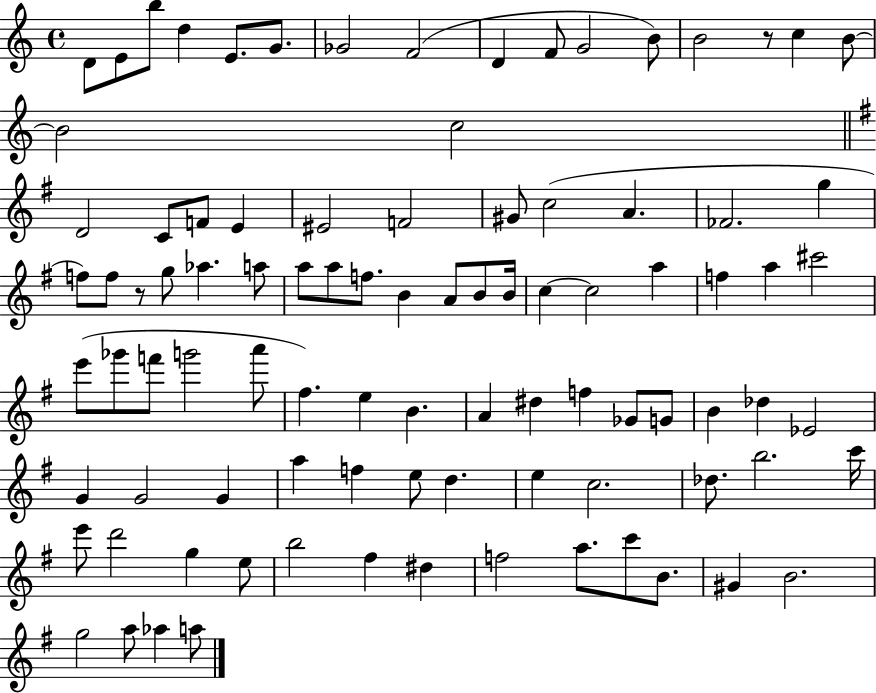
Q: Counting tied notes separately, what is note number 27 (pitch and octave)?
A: Fb4